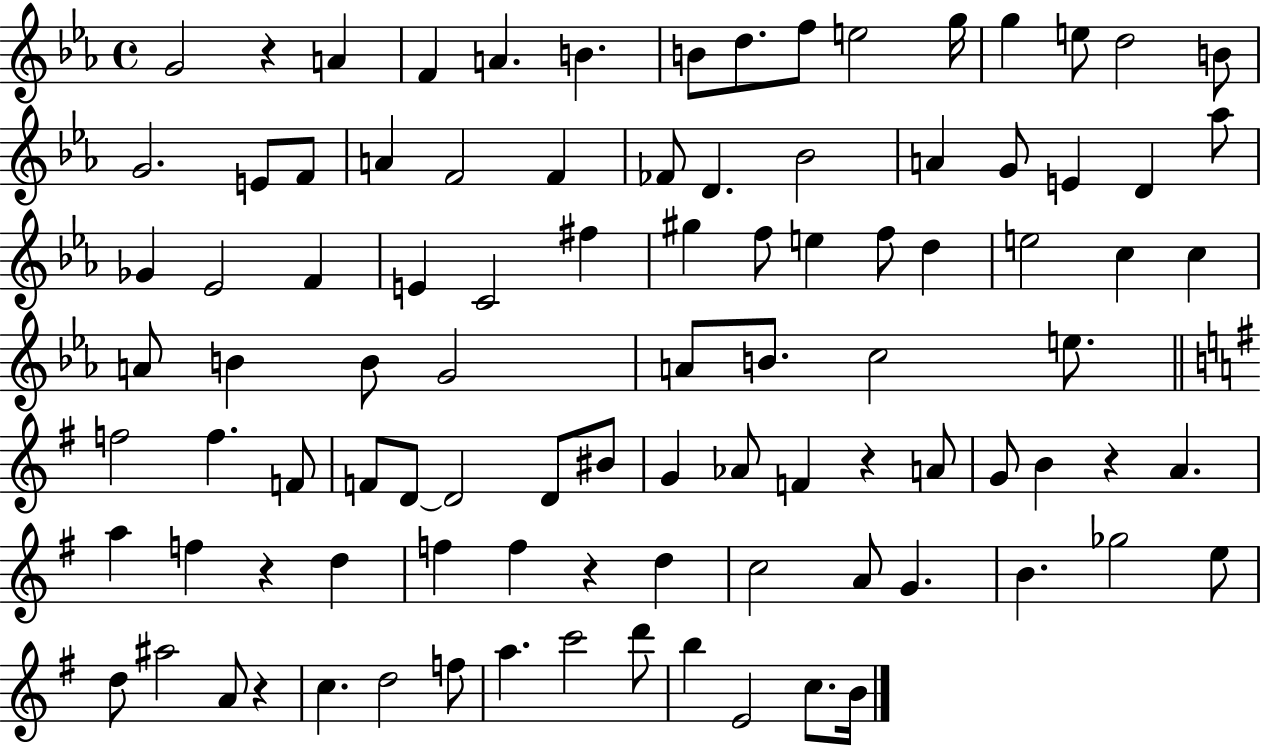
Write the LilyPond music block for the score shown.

{
  \clef treble
  \time 4/4
  \defaultTimeSignature
  \key ees \major
  g'2 r4 a'4 | f'4 a'4. b'4. | b'8 d''8. f''8 e''2 g''16 | g''4 e''8 d''2 b'8 | \break g'2. e'8 f'8 | a'4 f'2 f'4 | fes'8 d'4. bes'2 | a'4 g'8 e'4 d'4 aes''8 | \break ges'4 ees'2 f'4 | e'4 c'2 fis''4 | gis''4 f''8 e''4 f''8 d''4 | e''2 c''4 c''4 | \break a'8 b'4 b'8 g'2 | a'8 b'8. c''2 e''8. | \bar "||" \break \key g \major f''2 f''4. f'8 | f'8 d'8~ d'2 d'8 bis'8 | g'4 aes'8 f'4 r4 a'8 | g'8 b'4 r4 a'4. | \break a''4 f''4 r4 d''4 | f''4 f''4 r4 d''4 | c''2 a'8 g'4. | b'4. ges''2 e''8 | \break d''8 ais''2 a'8 r4 | c''4. d''2 f''8 | a''4. c'''2 d'''8 | b''4 e'2 c''8. b'16 | \break \bar "|."
}